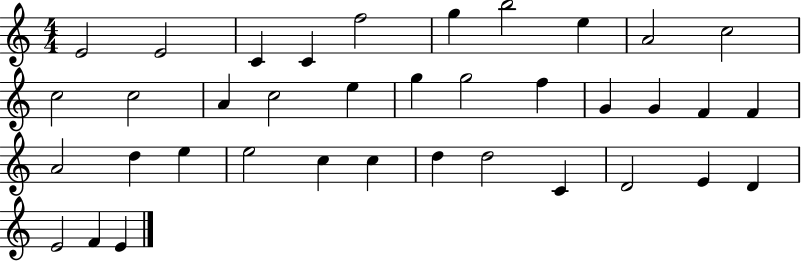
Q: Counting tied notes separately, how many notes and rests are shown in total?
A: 37